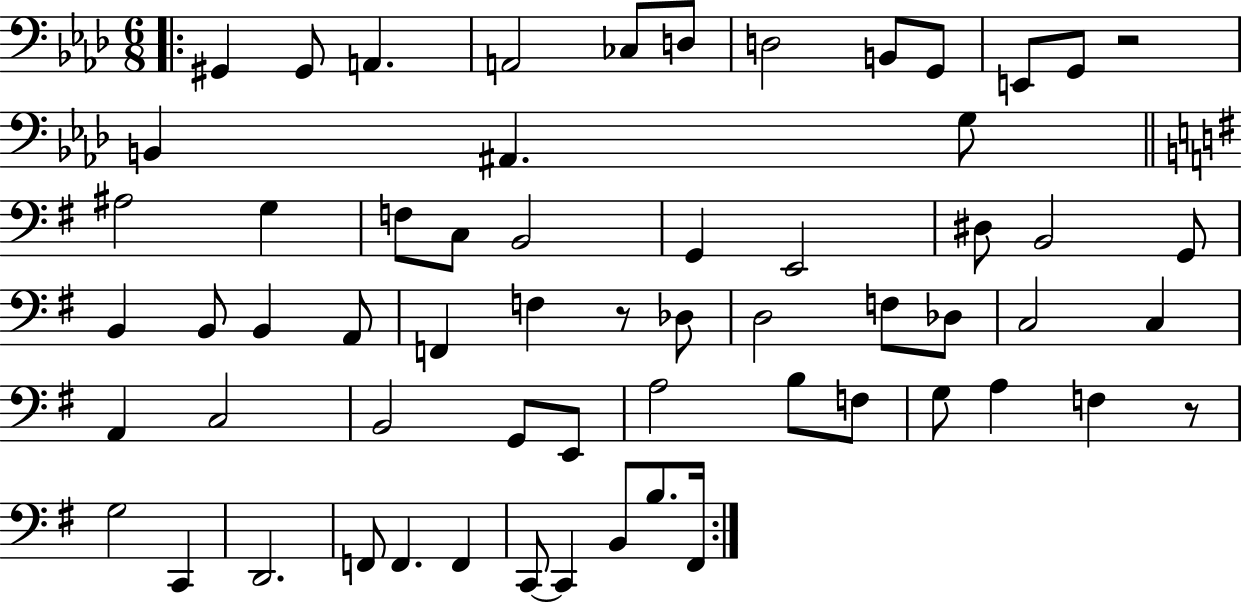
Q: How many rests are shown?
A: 3